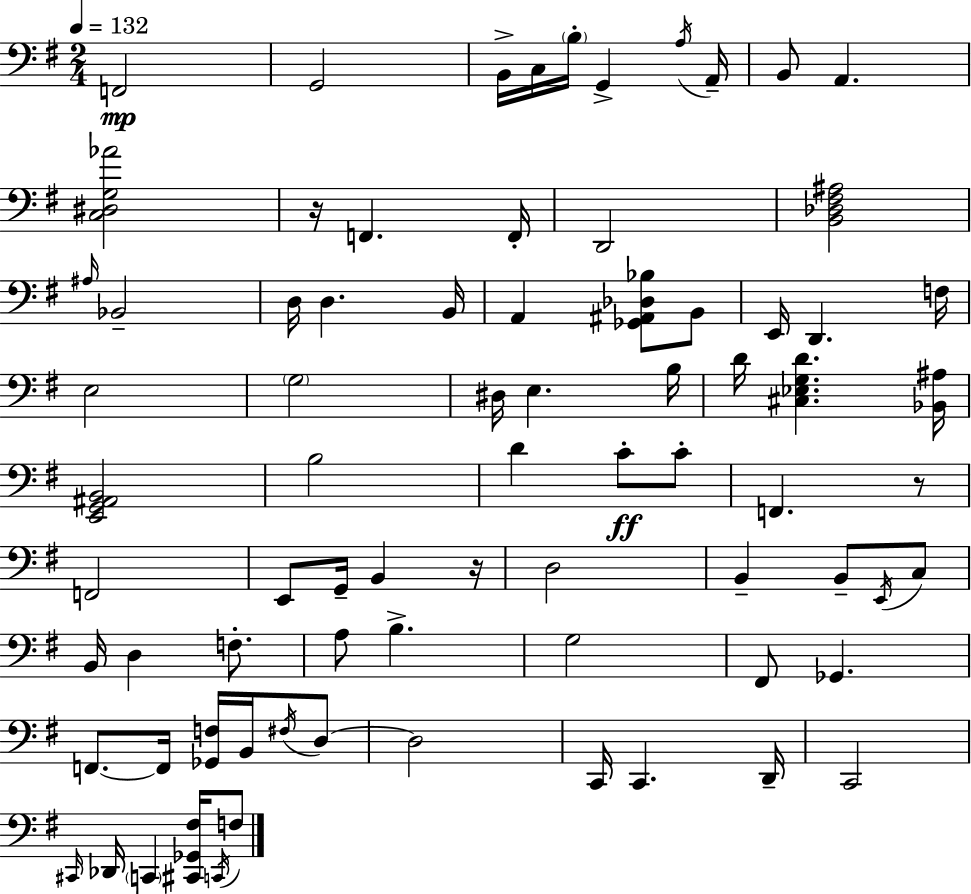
F2/h G2/h B2/s C3/s B3/s G2/q {A3/s} A2/s B2/e A2/q. [C3,D#3,G3,Ab4]/h R/s F2/q. F2/s D2/h [B2,Db3,F#3,A#3]/h {A#3/s} Bb2/h D3/s D3/q. B2/s A2/q [Gb2,A#2,Db3,Bb3]/e B2/e E2/s D2/q. F3/s E3/h G3/h D#3/s E3/q. B3/s D4/s [C#3,Eb3,G3,D4]/q. [Bb2,A#3]/s [E2,G2,A#2,B2]/h B3/h D4/q C4/e C4/e F2/q. R/e F2/h E2/e G2/s B2/q R/s D3/h B2/q B2/e {E2/s} C3/e B2/s D3/q F3/e. A3/e B3/q. G3/h F#2/e Gb2/q. F2/e. F2/s [Gb2,F3]/s B2/s {F#3/s} D3/e D3/h C2/s C2/q. D2/s C2/h {C#2/s} Db2/s C2/q [C#2,Gb2,F#3]/s {C2/s} F3/e